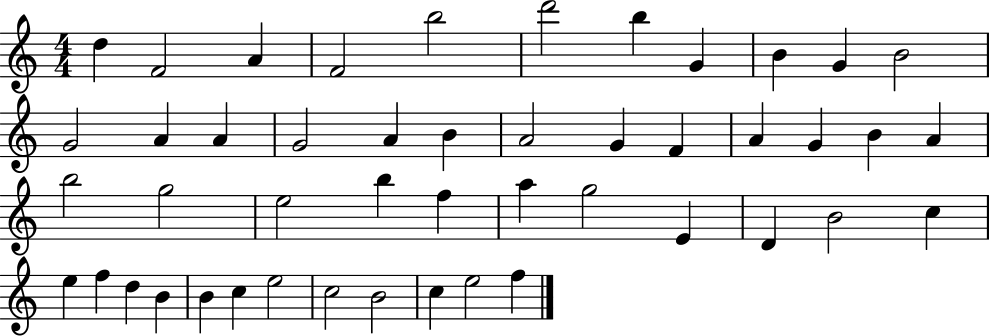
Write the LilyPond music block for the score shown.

{
  \clef treble
  \numericTimeSignature
  \time 4/4
  \key c \major
  d''4 f'2 a'4 | f'2 b''2 | d'''2 b''4 g'4 | b'4 g'4 b'2 | \break g'2 a'4 a'4 | g'2 a'4 b'4 | a'2 g'4 f'4 | a'4 g'4 b'4 a'4 | \break b''2 g''2 | e''2 b''4 f''4 | a''4 g''2 e'4 | d'4 b'2 c''4 | \break e''4 f''4 d''4 b'4 | b'4 c''4 e''2 | c''2 b'2 | c''4 e''2 f''4 | \break \bar "|."
}